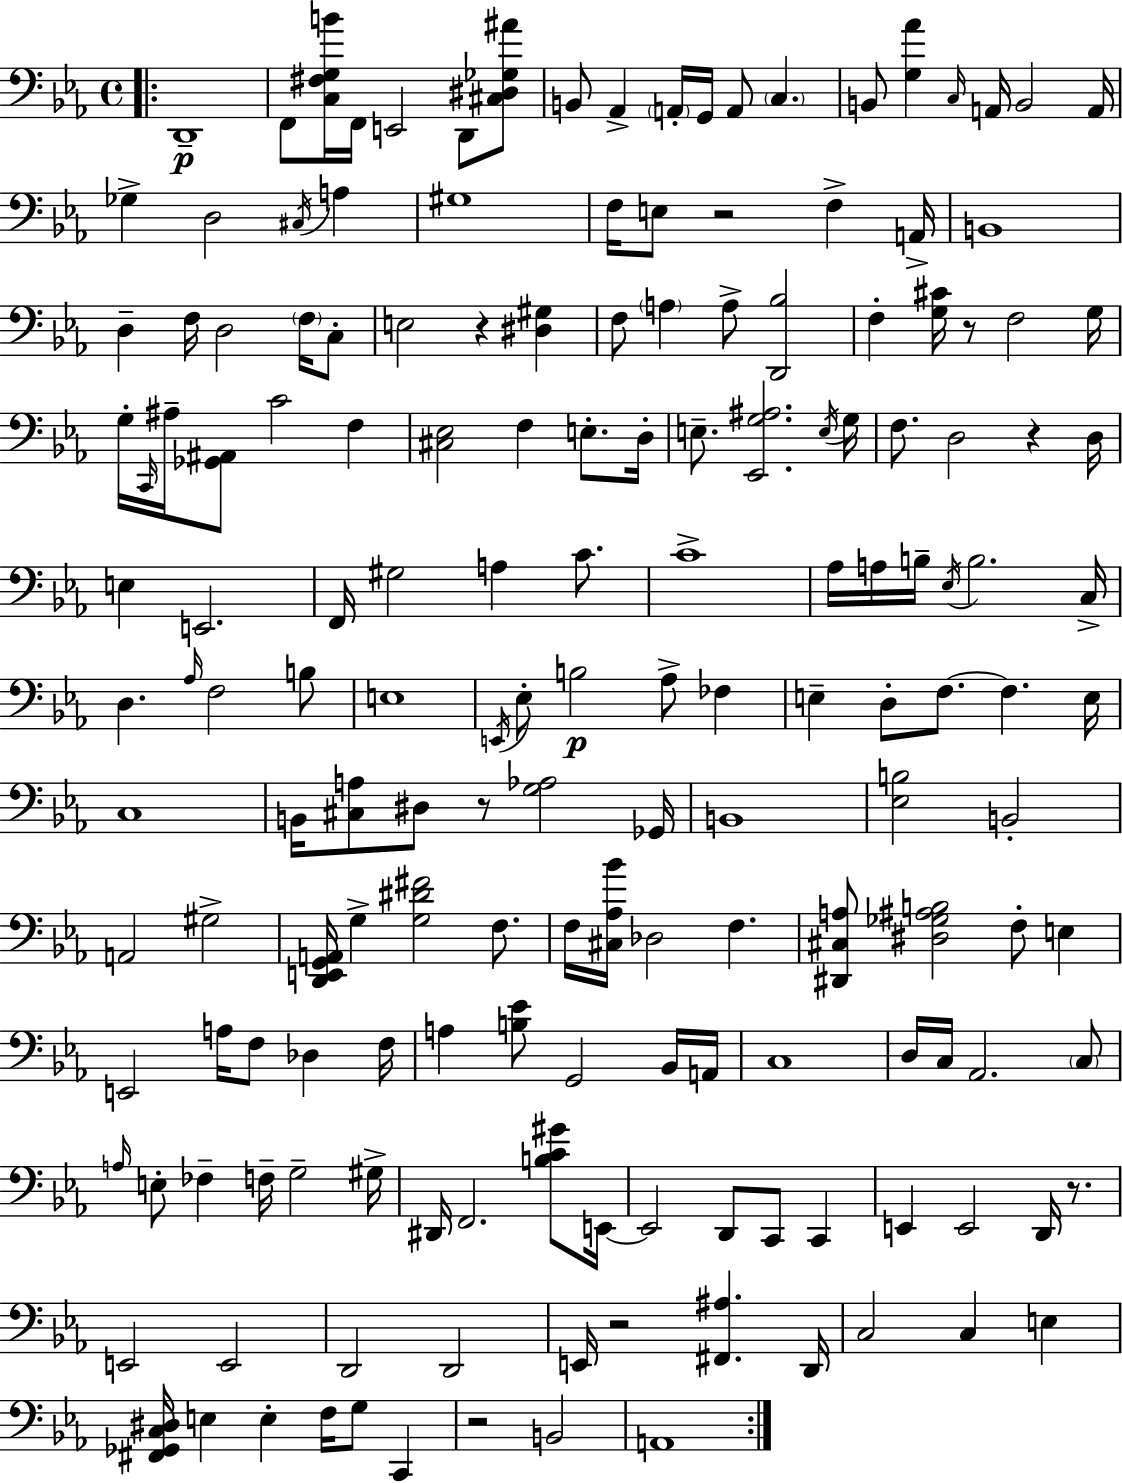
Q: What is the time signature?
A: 4/4